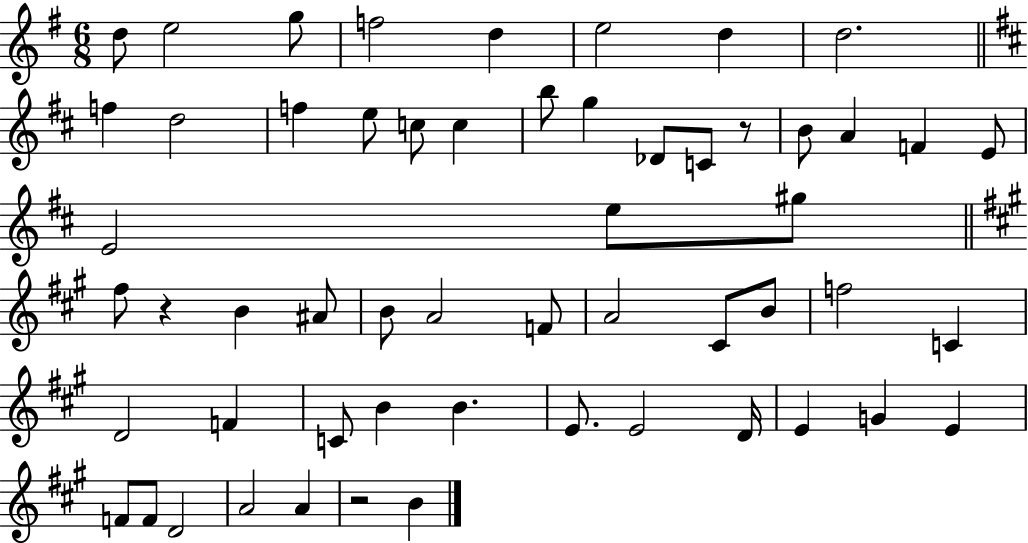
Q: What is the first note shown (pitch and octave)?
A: D5